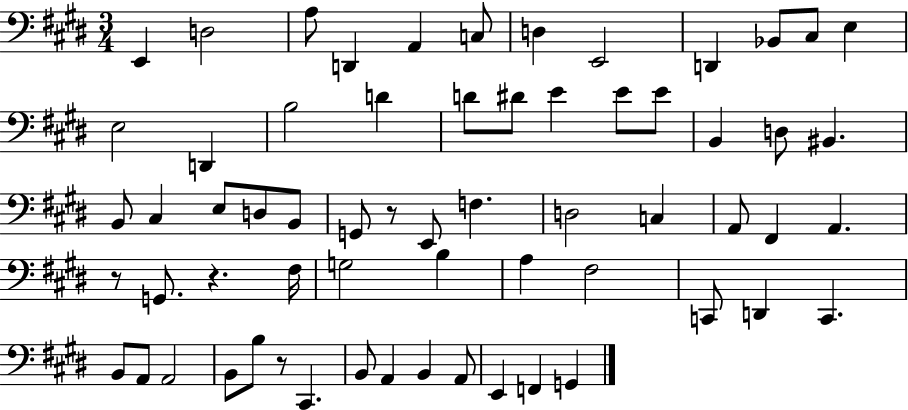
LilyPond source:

{
  \clef bass
  \numericTimeSignature
  \time 3/4
  \key e \major
  e,4 d2 | a8 d,4 a,4 c8 | d4 e,2 | d,4 bes,8 cis8 e4 | \break e2 d,4 | b2 d'4 | d'8 dis'8 e'4 e'8 e'8 | b,4 d8 bis,4. | \break b,8 cis4 e8 d8 b,8 | g,8 r8 e,8 f4. | d2 c4 | a,8 fis,4 a,4. | \break r8 g,8. r4. fis16 | g2 b4 | a4 fis2 | c,8 d,4 c,4. | \break b,8 a,8 a,2 | b,8 b8 r8 cis,4. | b,8 a,4 b,4 a,8 | e,4 f,4 g,4 | \break \bar "|."
}